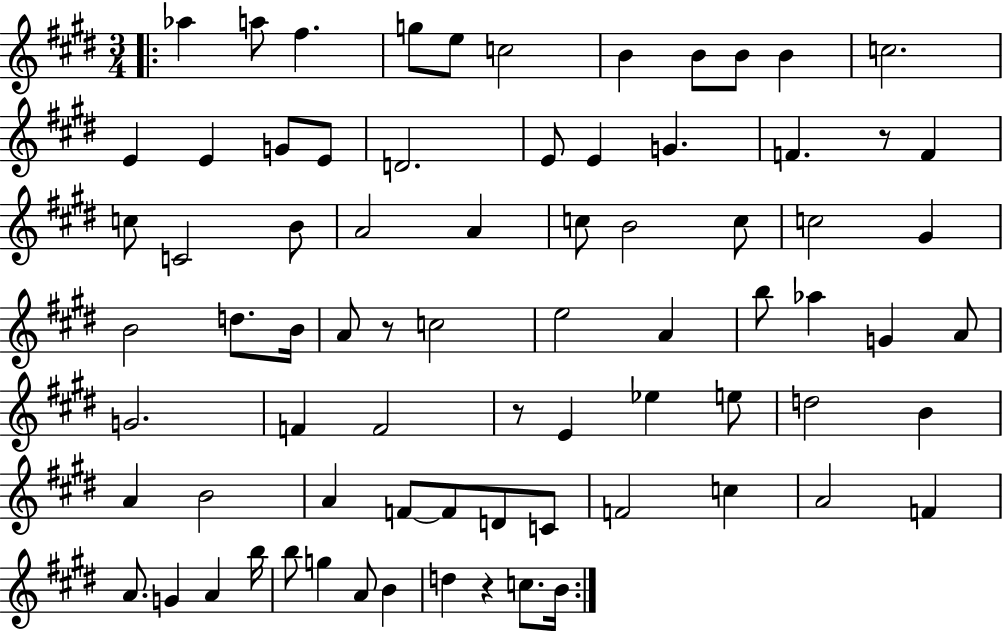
Ab5/q A5/e F#5/q. G5/e E5/e C5/h B4/q B4/e B4/e B4/q C5/h. E4/q E4/q G4/e E4/e D4/h. E4/e E4/q G4/q. F4/q. R/e F4/q C5/e C4/h B4/e A4/h A4/q C5/e B4/h C5/e C5/h G#4/q B4/h D5/e. B4/s A4/e R/e C5/h E5/h A4/q B5/e Ab5/q G4/q A4/e G4/h. F4/q F4/h R/e E4/q Eb5/q E5/e D5/h B4/q A4/q B4/h A4/q F4/e F4/e D4/e C4/e F4/h C5/q A4/h F4/q A4/e. G4/q A4/q B5/s B5/e G5/q A4/e B4/q D5/q R/q C5/e. B4/s